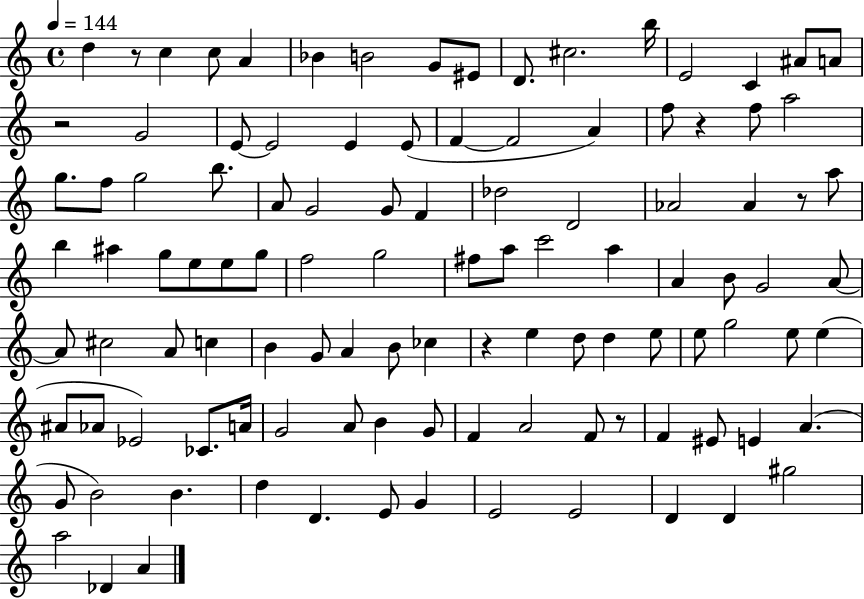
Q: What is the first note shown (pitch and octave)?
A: D5